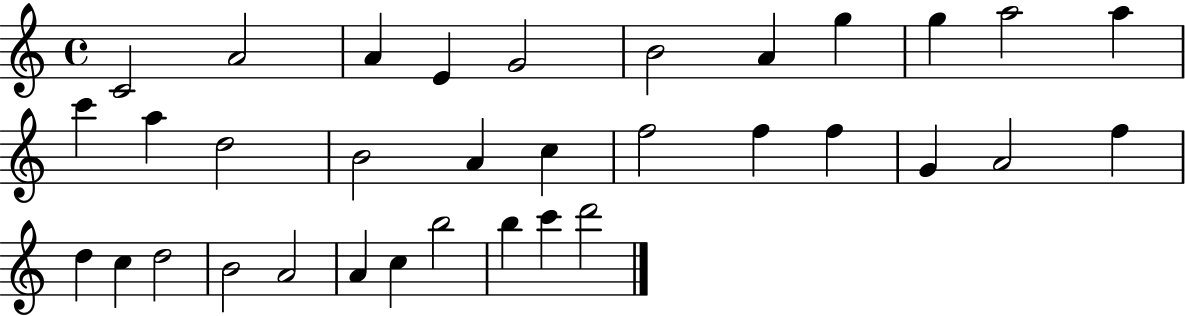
C4/h A4/h A4/q E4/q G4/h B4/h A4/q G5/q G5/q A5/h A5/q C6/q A5/q D5/h B4/h A4/q C5/q F5/h F5/q F5/q G4/q A4/h F5/q D5/q C5/q D5/h B4/h A4/h A4/q C5/q B5/h B5/q C6/q D6/h